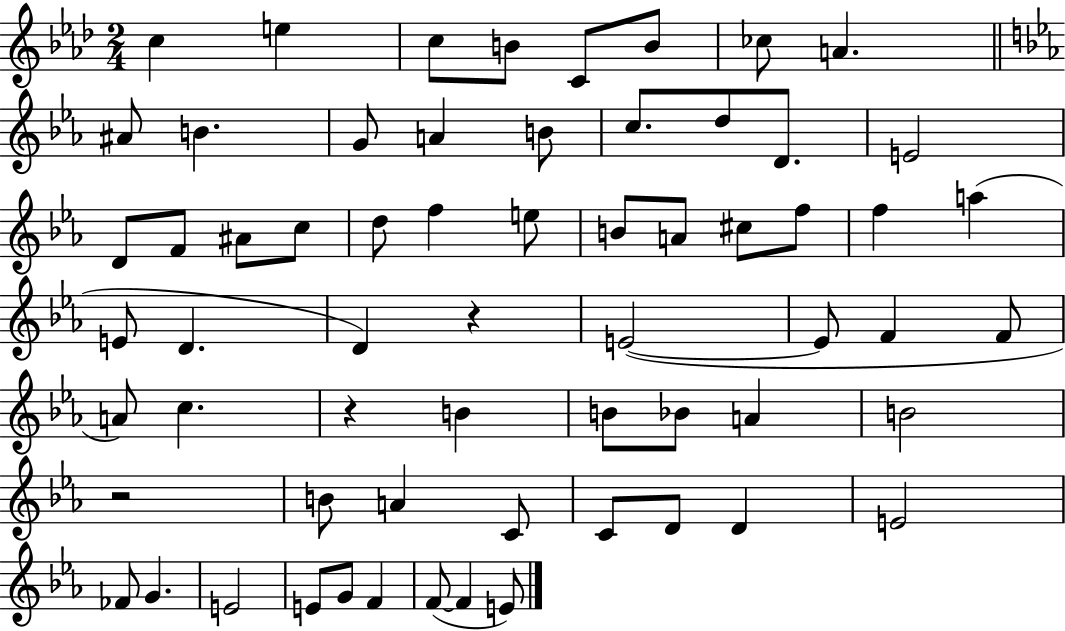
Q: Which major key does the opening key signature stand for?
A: Ab major